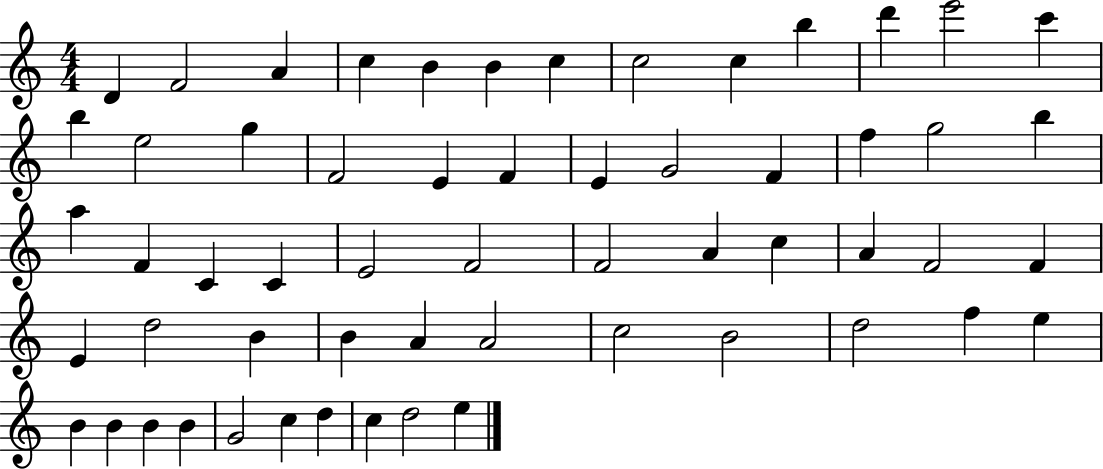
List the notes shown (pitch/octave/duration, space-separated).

D4/q F4/h A4/q C5/q B4/q B4/q C5/q C5/h C5/q B5/q D6/q E6/h C6/q B5/q E5/h G5/q F4/h E4/q F4/q E4/q G4/h F4/q F5/q G5/h B5/q A5/q F4/q C4/q C4/q E4/h F4/h F4/h A4/q C5/q A4/q F4/h F4/q E4/q D5/h B4/q B4/q A4/q A4/h C5/h B4/h D5/h F5/q E5/q B4/q B4/q B4/q B4/q G4/h C5/q D5/q C5/q D5/h E5/q